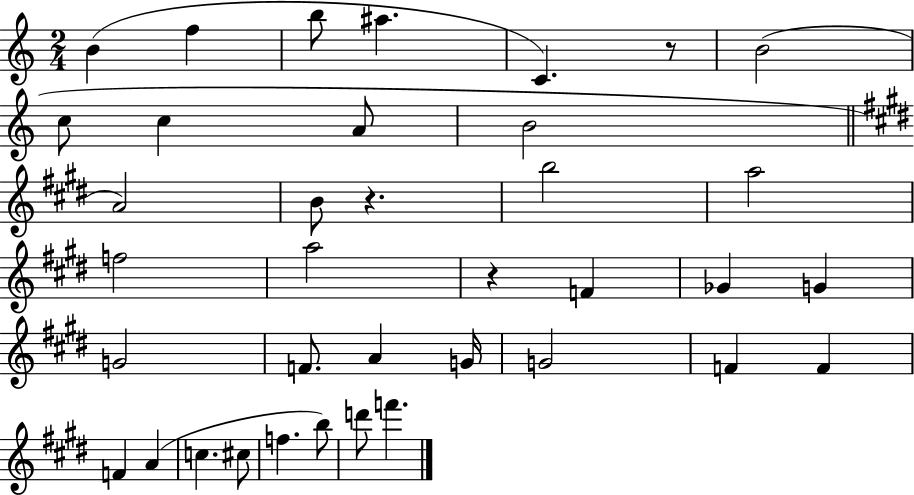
{
  \clef treble
  \numericTimeSignature
  \time 2/4
  \key c \major
  b'4( f''4 | b''8 ais''4. | c'4.) r8 | b'2( | \break c''8 c''4 a'8 | b'2 | \bar "||" \break \key e \major a'2) | b'8 r4. | b''2 | a''2 | \break f''2 | a''2 | r4 f'4 | ges'4 g'4 | \break g'2 | f'8. a'4 g'16 | g'2 | f'4 f'4 | \break f'4 a'4( | c''4. cis''8 | f''4. b''8) | d'''8 f'''4. | \break \bar "|."
}